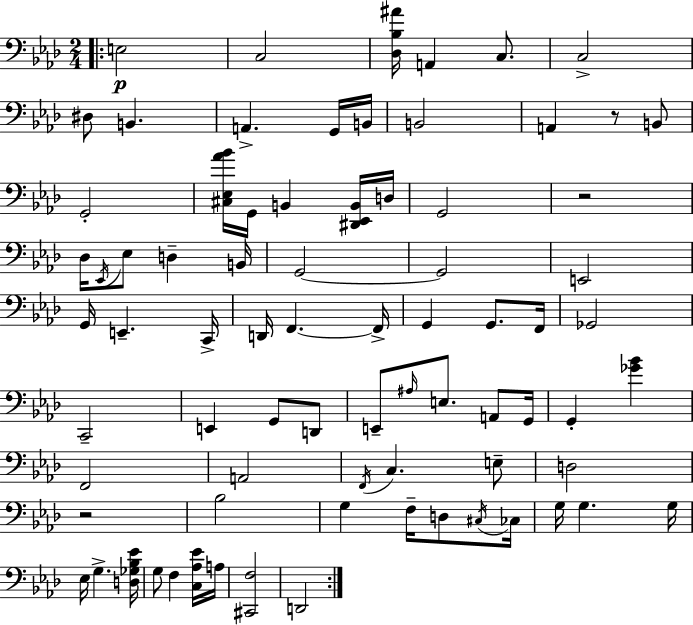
E3/h C3/h [Db3,Bb3,A#4]/s A2/q C3/e. C3/h D#3/e B2/q. A2/q. G2/s B2/s B2/h A2/q R/e B2/e G2/h [C#3,Eb3,Ab4,Bb4]/s G2/s B2/q [D#2,Eb2,B2]/s D3/s G2/h R/h Db3/s {Eb2/s} Eb3/e D3/q B2/s G2/h G2/h E2/h G2/s E2/q. C2/s D2/s F2/q. F2/s G2/q G2/e. F2/s Gb2/h C2/h E2/q G2/e D2/e E2/e {A#3/s} E3/e. A2/e G2/s G2/q [Gb4,Bb4]/q F2/h A2/h {F2/s} C3/q. E3/e D3/h R/h Bb3/h G3/q F3/s D3/e {C#3/s} Cb3/s G3/s G3/q. G3/s Eb3/s G3/q. [D3,Gb3,Bb3,Eb4]/s G3/e F3/q [C3,Ab3,Eb4]/s A3/s [C#2,F3]/h D2/h